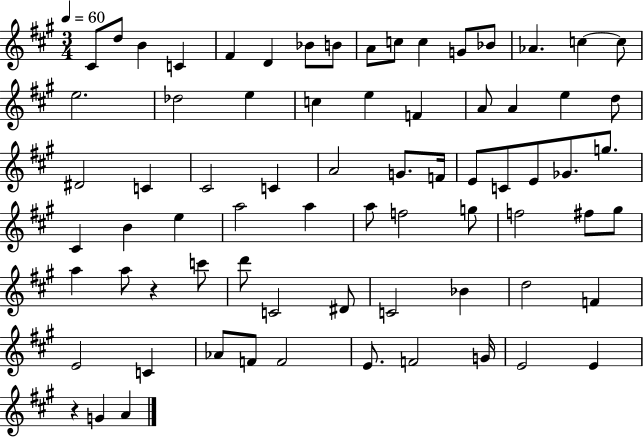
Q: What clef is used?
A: treble